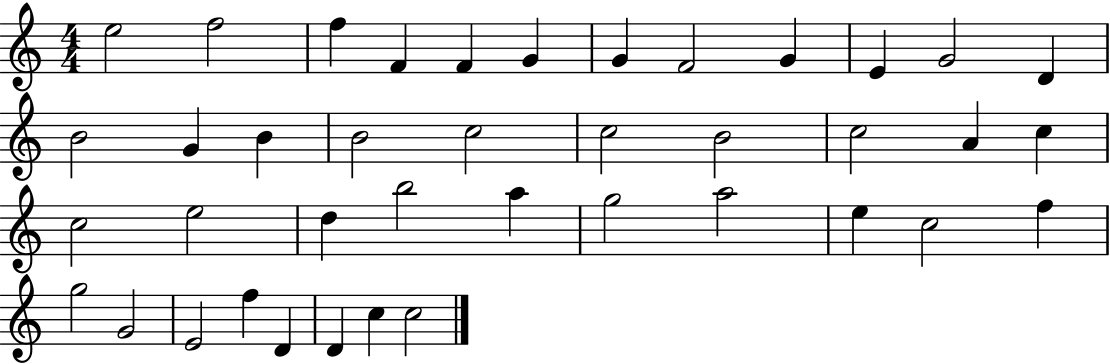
X:1
T:
M:4/4
L:1/8
K:C
e4 f4 | f2 F2 F2 G2 | G2 F4 G2 | E2 G4 D2 |
B4 G2 B2 | B4 c4 | c4 B4 | c4 A2 c2 |
c4 e4 | d2 b4 a2 | g4 a4 | e2 c4 f2 |
g4 G4 | E4 f2 D2 | D2 c2 c4 |]